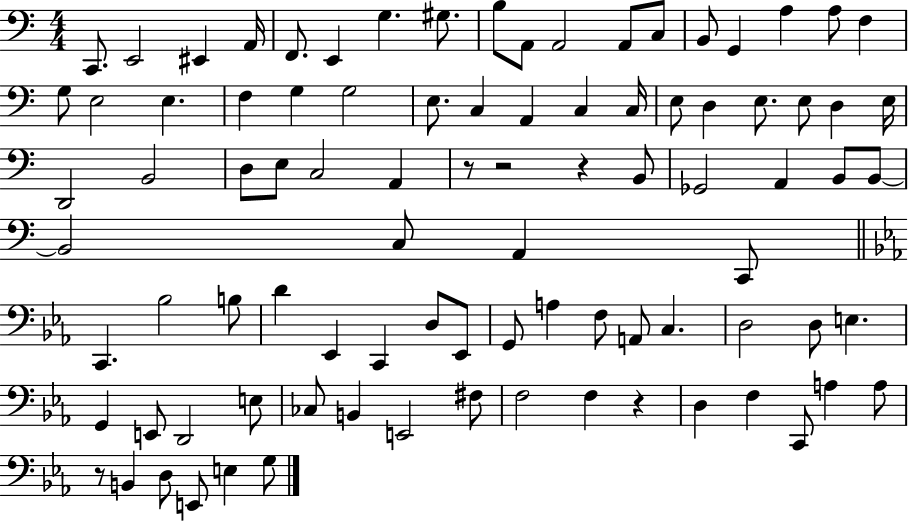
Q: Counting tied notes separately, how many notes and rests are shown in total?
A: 91